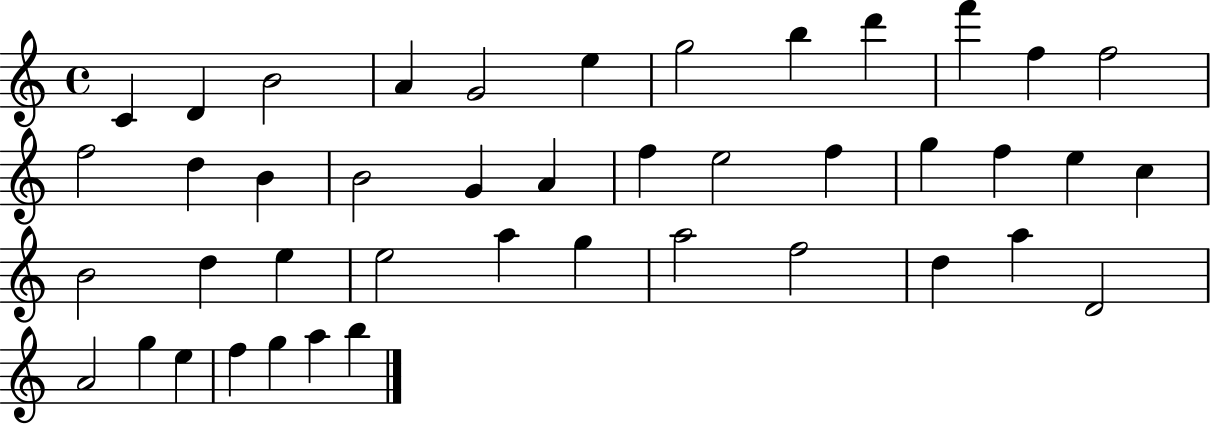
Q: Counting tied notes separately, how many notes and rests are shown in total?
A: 43